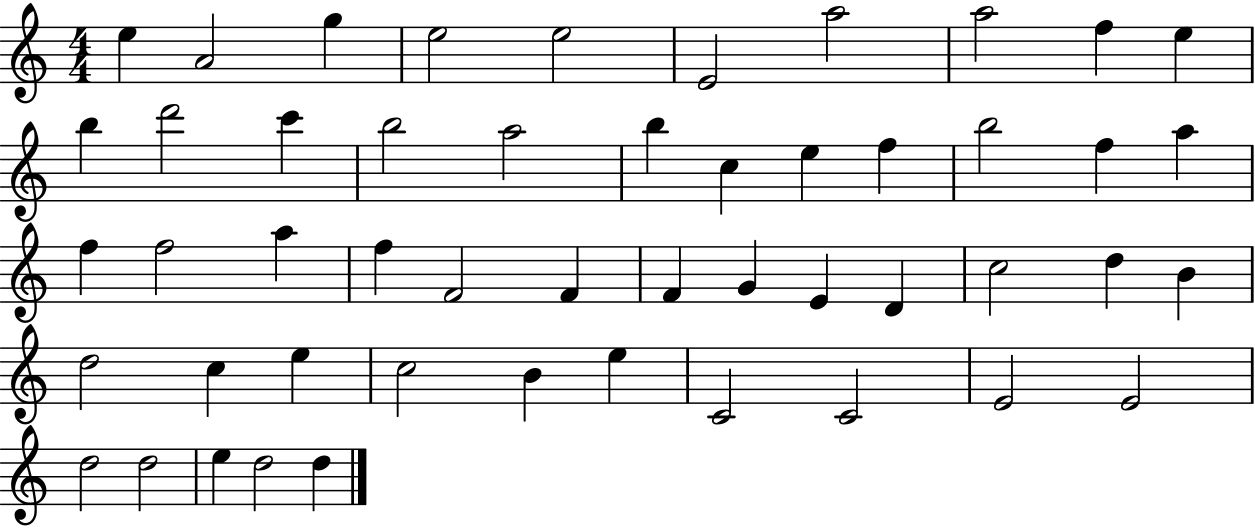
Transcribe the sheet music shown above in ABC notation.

X:1
T:
M:4/4
L:1/8
K:C
e2 A4 g2 | e4 e4 | E4 a4 | a4 f2 e2 |
b2 d'4 c'2 | b4 a4 | b2 c2 e2 f2 | b4 f2 a2 |
f2 f4 a2 | f2 F4 F2 | F2 G2 E2 D2 | c4 d2 B2 |
d4 c2 e2 | c4 B2 e2 | C4 C4 | E4 E4 |
d4 d4 | e2 d4 d2 |]